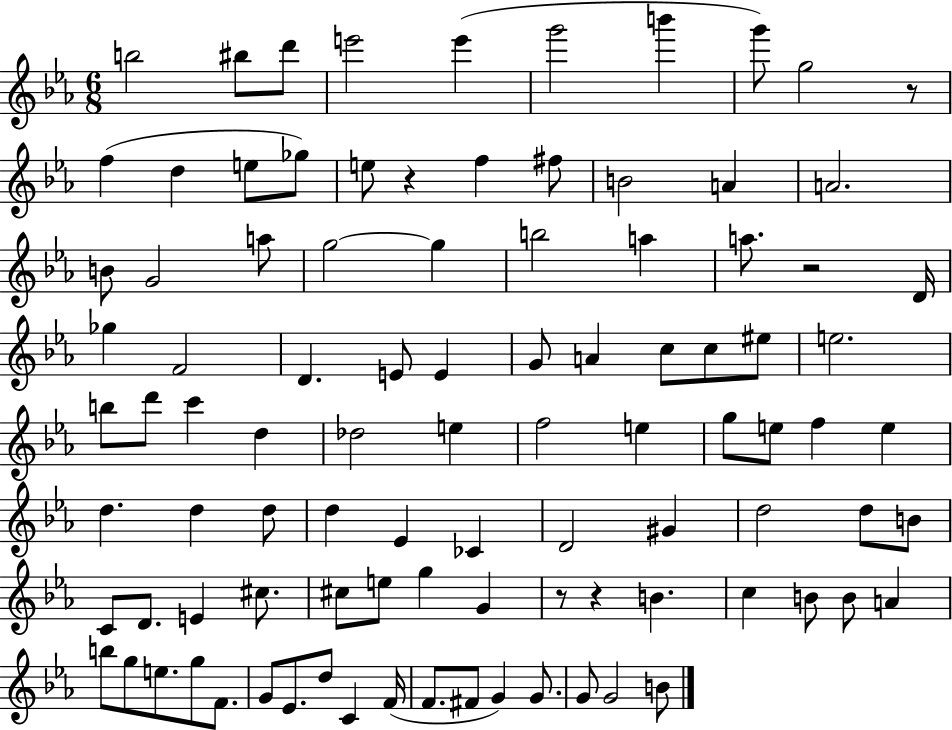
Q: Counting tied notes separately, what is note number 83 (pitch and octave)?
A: D5